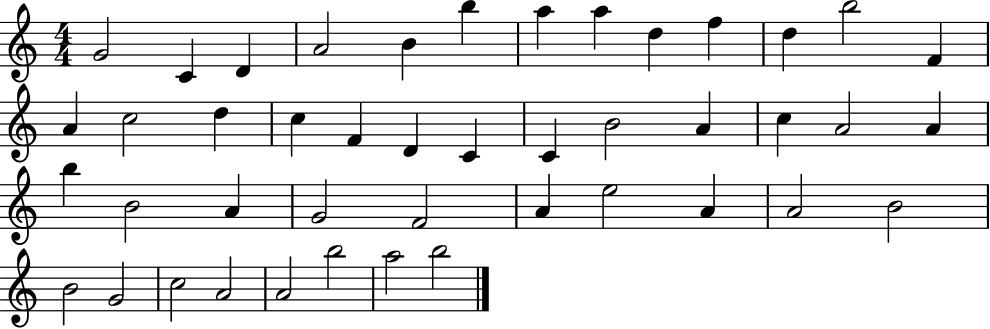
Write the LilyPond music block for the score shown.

{
  \clef treble
  \numericTimeSignature
  \time 4/4
  \key c \major
  g'2 c'4 d'4 | a'2 b'4 b''4 | a''4 a''4 d''4 f''4 | d''4 b''2 f'4 | \break a'4 c''2 d''4 | c''4 f'4 d'4 c'4 | c'4 b'2 a'4 | c''4 a'2 a'4 | \break b''4 b'2 a'4 | g'2 f'2 | a'4 e''2 a'4 | a'2 b'2 | \break b'2 g'2 | c''2 a'2 | a'2 b''2 | a''2 b''2 | \break \bar "|."
}